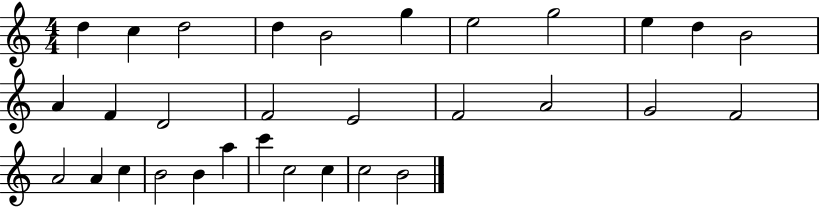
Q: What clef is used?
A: treble